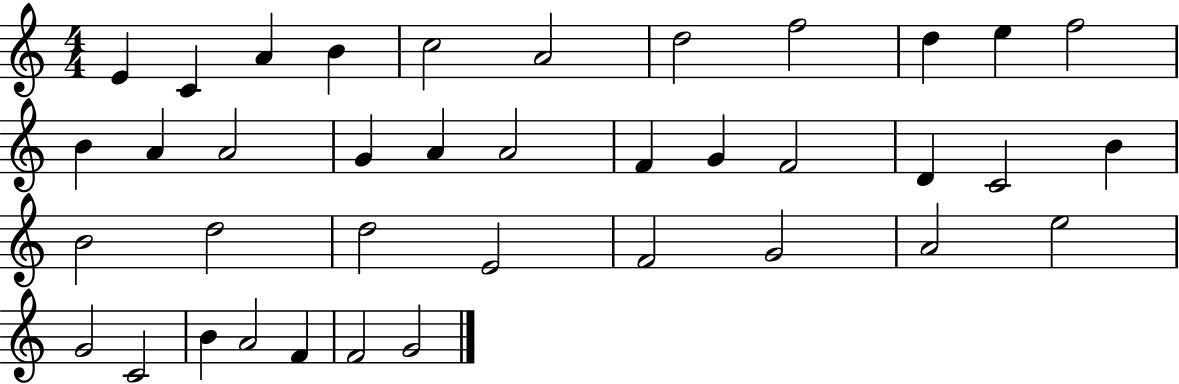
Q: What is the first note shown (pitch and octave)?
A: E4